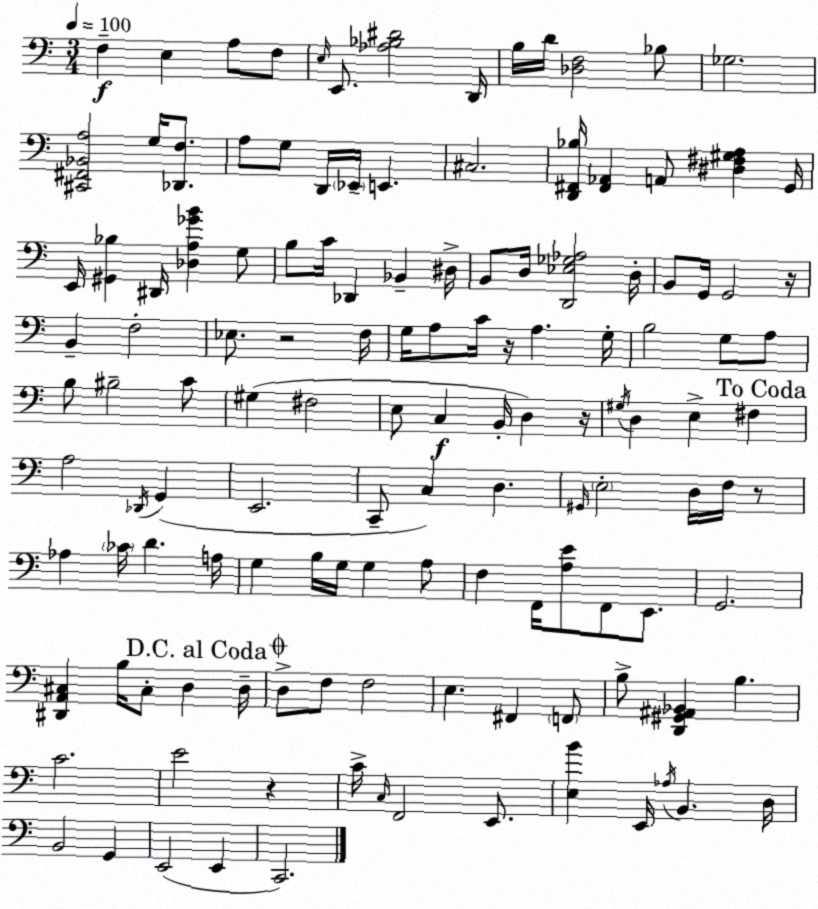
X:1
T:
M:3/4
L:1/8
Q:1/4=100
K:C clef=bass
!f!!tenuto!F,2 E,2 A, F, | {E,/2} E,,3/2 [_A,_B,^D]4 =D,,/2 | B,/2 D/2 [_D,F,]4 _B, | _G,6 |
[^C,,^F,,_B,,A,]4 G,/2 [_D,,=F,]3/2 | A, G, D,,/2 !tenuto!_E,,/2 =E,,3 | ^C,6 | [D,,^F,,_B,]/2 [^F,,_A,,]2 =A,, [^D,^F,^G,=A,]2 =G,,/2 |
E,,/2 [^G,,_B,]2 ^D,,/2 [_D,A,_G=B]2 =G, | B, C/2 _D,,2 !tenuto!_B,,2 !accent!^D,/2 | B,, D,/2 [D,,_E,_G,_A,]4 .D,/2 | B,, G,,/2 G,,4 z/2 |
!tenuto!B,,2 .F,4 | _E,3/2 z4 F,/2 | G,/2 A, C/2 z/2 A,3 .G,/2 | B,4 G, A, |
B, !tenuto!^B,4 C | (^G,2 ^F,4 | E, !f!C,2 .B,,/2 D,2) z/2 | {/^G,/2} D,2 !accent!E,2 ^F,2 "^To Coda"|
A,4 {/_D,,/2} (G,,2 | E,,6 | !tenuto!C,, C,2) D,3 | {^G,,/2} .E,4 D,/2 F,/2 z |
_A,2 _C/2 D3 =A,/2 | G,2 B,/2 G,/2 G,2 A, | F,2 F,,/2 [A,E] F,, E,,3/2 | G,,6 |
[^D,,A,,^C,]2 B,/2 .^C, =D,2 !tenuto!=D,/2 "^D.C. al Coda"| !coda!!accent!D, F, F,4 | E,3 ^F,,2 =F,, | !accent!B, [D,,^G,,^A,,_B,,]2 =B,3 |
C6 | E4 z2 | !accent!C/2 {C,/2} F,,4 E,,3/2 | [E,B]2 E,,/2 {/_A,/2} B,,3 D,/2 |
B,,4 G,,2 | (E,,4 E,,2 | C,,6) |]